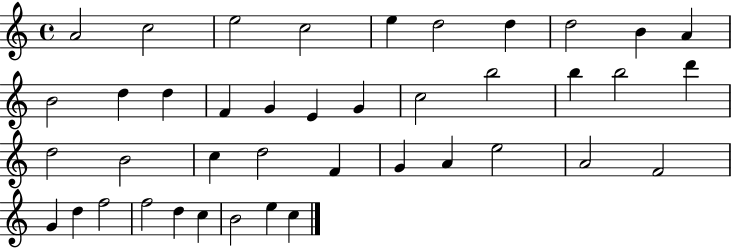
{
  \clef treble
  \time 4/4
  \defaultTimeSignature
  \key c \major
  a'2 c''2 | e''2 c''2 | e''4 d''2 d''4 | d''2 b'4 a'4 | \break b'2 d''4 d''4 | f'4 g'4 e'4 g'4 | c''2 b''2 | b''4 b''2 d'''4 | \break d''2 b'2 | c''4 d''2 f'4 | g'4 a'4 e''2 | a'2 f'2 | \break g'4 d''4 f''2 | f''2 d''4 c''4 | b'2 e''4 c''4 | \bar "|."
}